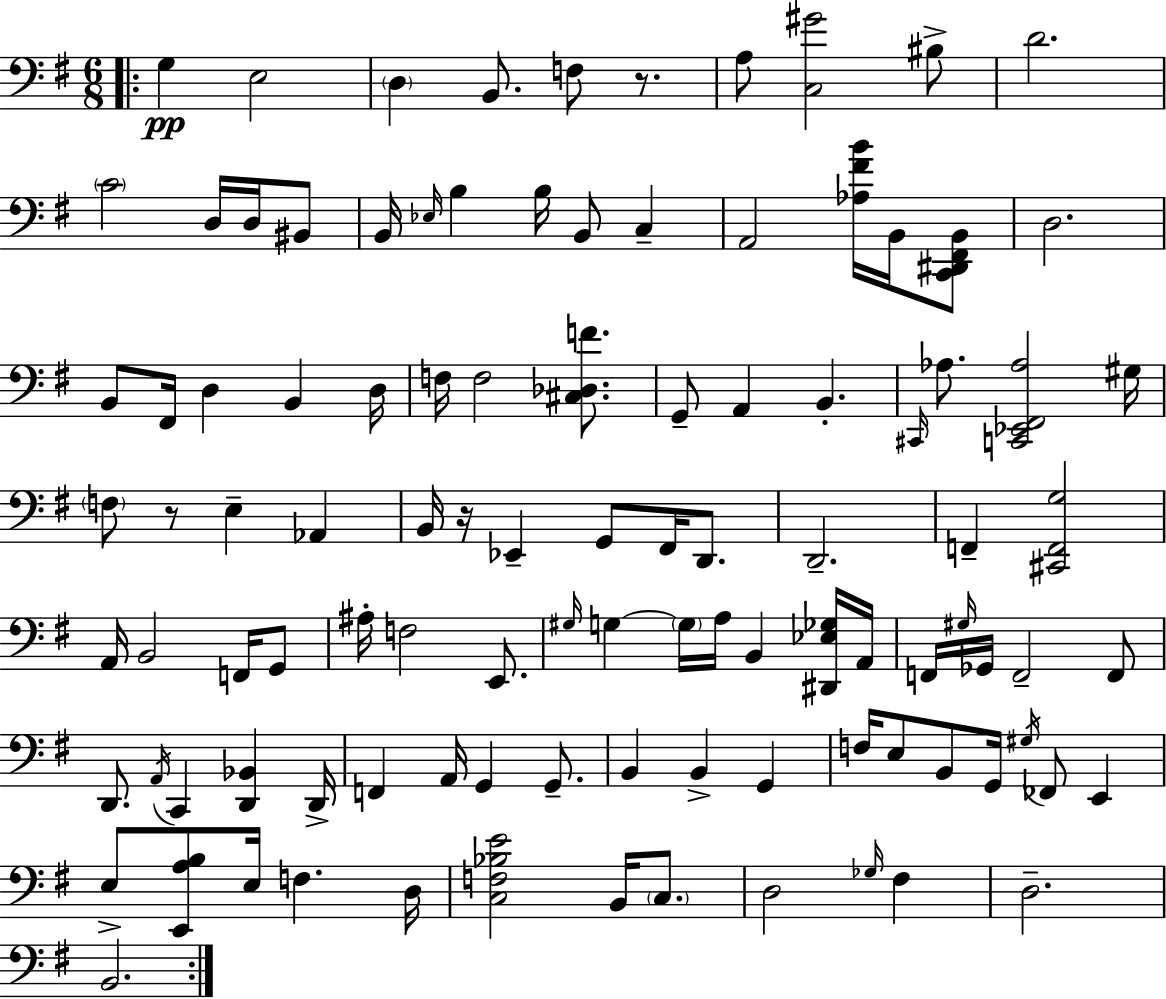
{
  \clef bass
  \numericTimeSignature
  \time 6/8
  \key e \minor
  \repeat volta 2 { \bar ".|:" g4\pp e2 | \parenthesize d4 b,8. f8 r8. | a8 <c gis'>2 bis8-> | d'2. | \break \parenthesize c'2 d16 d16 bis,8 | b,16 \grace { ees16 } b4 b16 b,8 c4-- | a,2 <aes fis' b'>16 b,16 <c, dis, fis, b,>8 | d2. | \break b,8 fis,16 d4 b,4 d16 | f16 f2 <cis des f'>8. | g,8-- a,4 b,4.-. | \grace { cis,16 } aes8. <c, ees, fis, aes>2 gis16 | \break \parenthesize f8 r8 e4-- aes,4 | b,16 r16 ees,4-- g,8 fis,16 d,8. | d,2.-- | f,4-- <cis, f, g>2 | \break a,16 b,2 f,16 g,8 | ais16-. f2 e,8. | \grace { gis16 } g4~ \parenthesize g16 a16 b,4 <dis, ees ges>16 a,16 | f,16 \grace { gis16 } ges,16 f,2-- f,8 | \break d,8. \acciaccatura { a,16 } c,4 <d, bes,>4 d,16-> | f,4 a,16 g,4 g,8.-- | b,4 b,4-> g,4 | f16 e8 b,8 g,16 \acciaccatura { gis16 } fes,8 e,4 | \break e8-> <e, a b>8 e16 f4. d16 | <c f bes e'>2 b,16 \parenthesize c8. | d2 \grace { ges16 } fis4 | d2.-- | \break b,2. | }
}